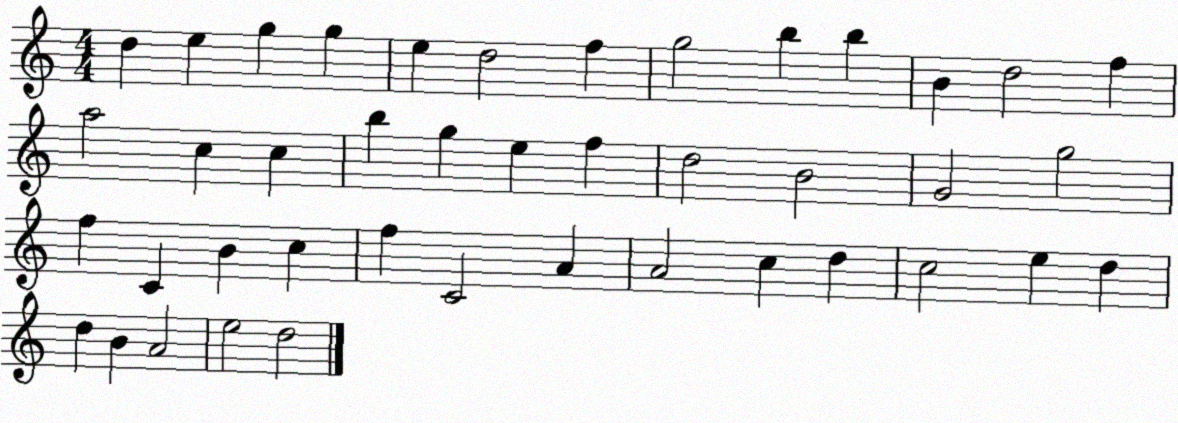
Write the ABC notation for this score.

X:1
T:
M:4/4
L:1/8
K:C
d2 e2 g2 g2 | e2 d4 f2 | g4 b2 b2 | B2 d4 f2 |
a4 c2 c2 | b2 g2 e2 f2 | d4 B4 | G4 g4 |
f2 C2 B2 c2 | f2 C4 A2 | A4 c2 d2 | c4 e2 d2 |
d2 B2 A4 | e4 d4 |]